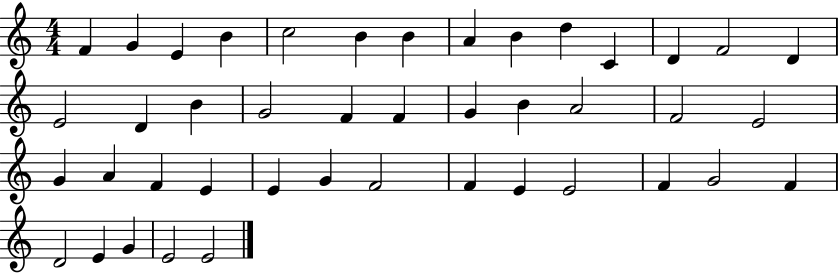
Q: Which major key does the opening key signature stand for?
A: C major